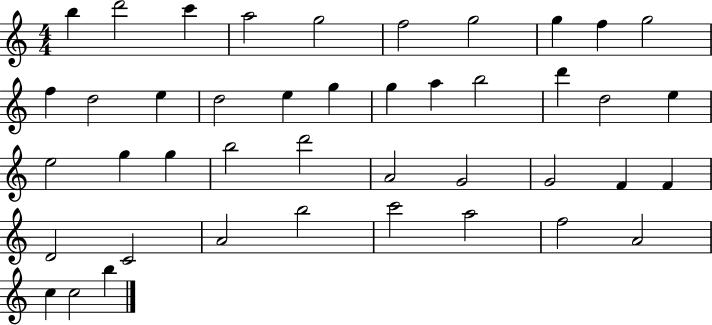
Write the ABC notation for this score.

X:1
T:
M:4/4
L:1/8
K:C
b2 d'4 c'2 | a4 g4 | f4 g4 | g2 f2 g4 |
f2 d4 e2 | d4 e2 g2 | g2 a2 b4 | d'2 d4 e2 |
e4 g2 g2 | b4 d'4 | A4 G4 | G4 F2 F2 |
D4 C4 | A4 b4 | c'4 a4 | f4 A4 |
c2 c4 b2 |]